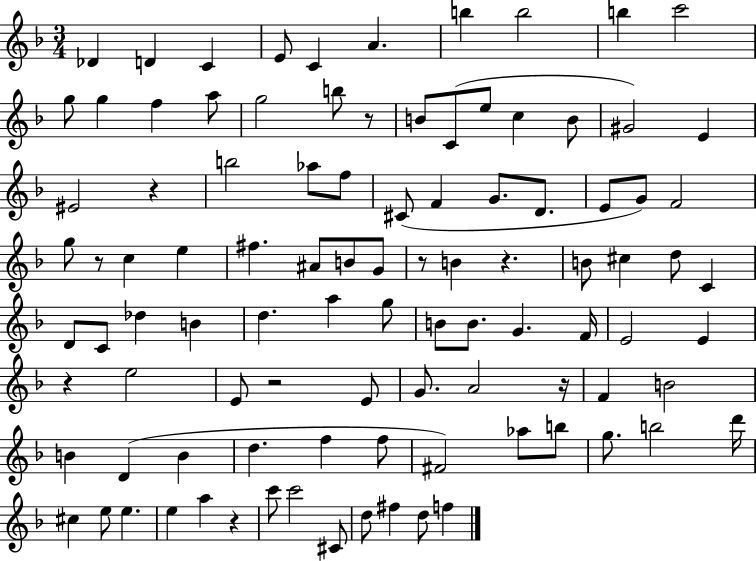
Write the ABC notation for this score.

X:1
T:
M:3/4
L:1/8
K:F
_D2 =D2 C2 | E C2 A3 | =b2 =b4 | =b2 c'4 |
g g2 f2 a | g4 =b z | =B (C e c2 =B | ^G4) E2 |
^E4 z2 | =b4 _a f | (^C F2 G3/2 D3/2 | E G) F4 |
g z c2 e2 | ^f3 ^A =B G | z =B2 z3 | =B ^c2 d =C2 |
D C _d2 =B2 | d3 a2 g | =B =B3/2 G3 F/2 | E4 E2 |
z2 e4 | E z4 E | G3/2 A4 z/2 | F2 =B4 |
=B2 (D2 =B2 | d3 f2 f | ^F4) _a =b | g3/2 =b4 d'/2 |
^c2 e e3 | e2 a2 z2 | c' c'4 ^C | d ^f2 d =f2 |]